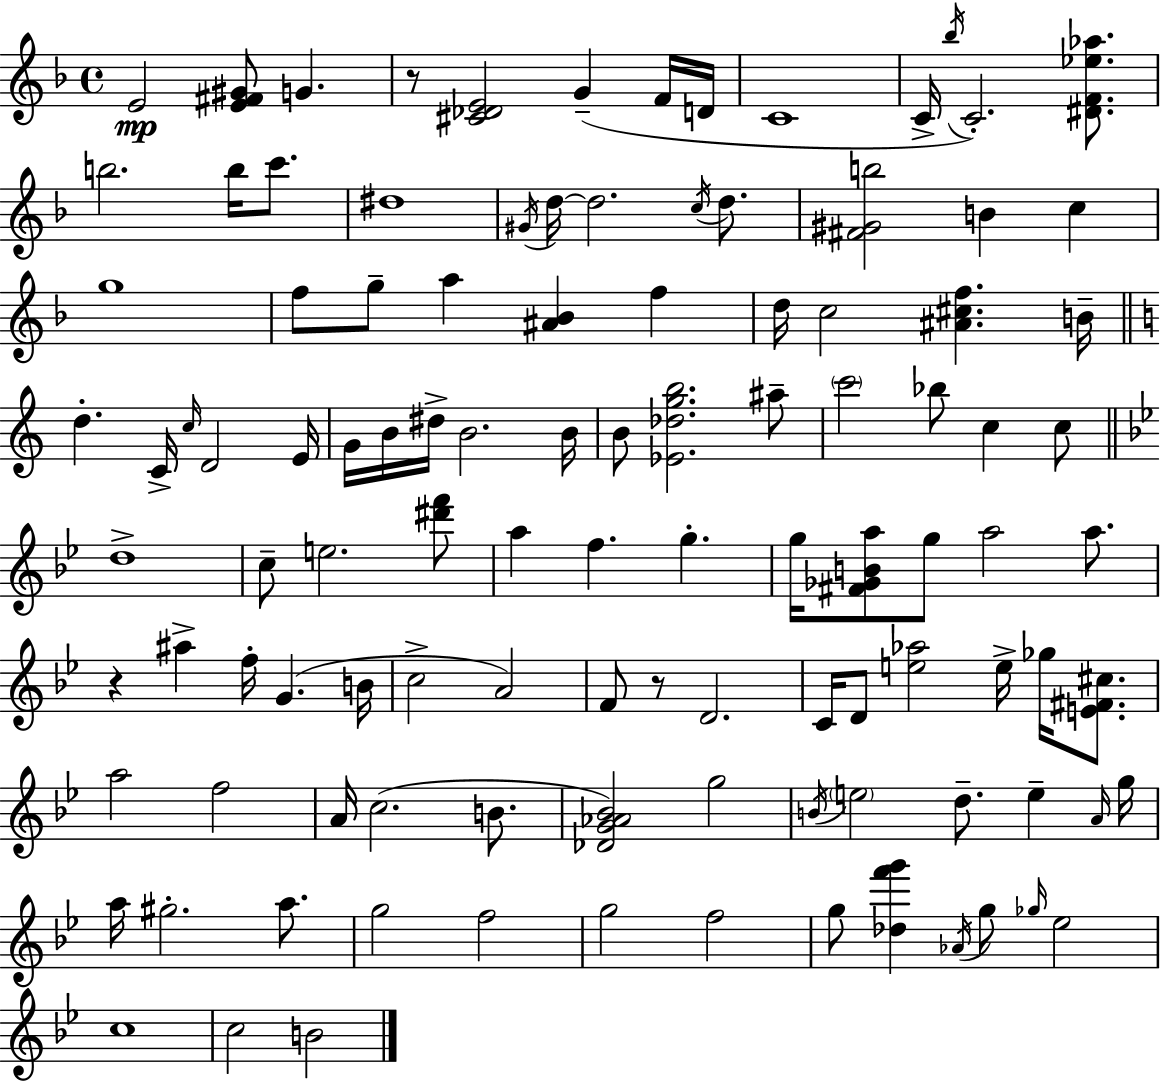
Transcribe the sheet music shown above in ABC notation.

X:1
T:
M:C
L:1/8
K:Dm
!mp!E4 [E^F^G] =G3 | z [^C_DE]4 (!tenuto!G2 F/2 =D/2 | C8 | !accent!C/2 {/b/2} .C6) [^DF_e_a]3/2 |
=b6 =b/2 c'3/2 | ^d8 | {/^G/2} d/2- d6 {/c/2} d3/2 | [^F^G=b]4 =B2 c2 |
g8 | f !tenuto!g a2 [^AB]2 f2 | d/2 c4 [^A^cf]3 !tenuto!=B/2 ||
K:C
.d3 !accent!C/2 {c/2} D4 E/2 | G/2 B/2 !accent!^d/2 B6 B/2 | B [_E_dgb]6 !tenuto!^a | c'4 _b c2 c ||
K:Bb
!accent!d8 | !tenuto!c =e6 [^d'f'] | a2 f3 .g3 | g/2 [^F_G=Ba] =g a4 a3/2 |
z2 !accent!^a2 .f/2 (G3 =B/2 | !accent!c4 A4) | F z D6 | C/2 D [=e_a]4 !accent!=e/2 _g/2 [=E^F^c]3/2 |
a4 f4 | A/2 (c6 =B3/2 | [_DG_AB]4) g4 | {/=B/2} =e4 !tenuto!d3/2 !tenuto!=e2 {A/2} g/2 |
a/2 .^g6 a3/2 | g4 f4 | g4 f4 | g [_df'g']2 {/_A/2} g {_g/2} e4 |
c8 | c4 =B4 |]